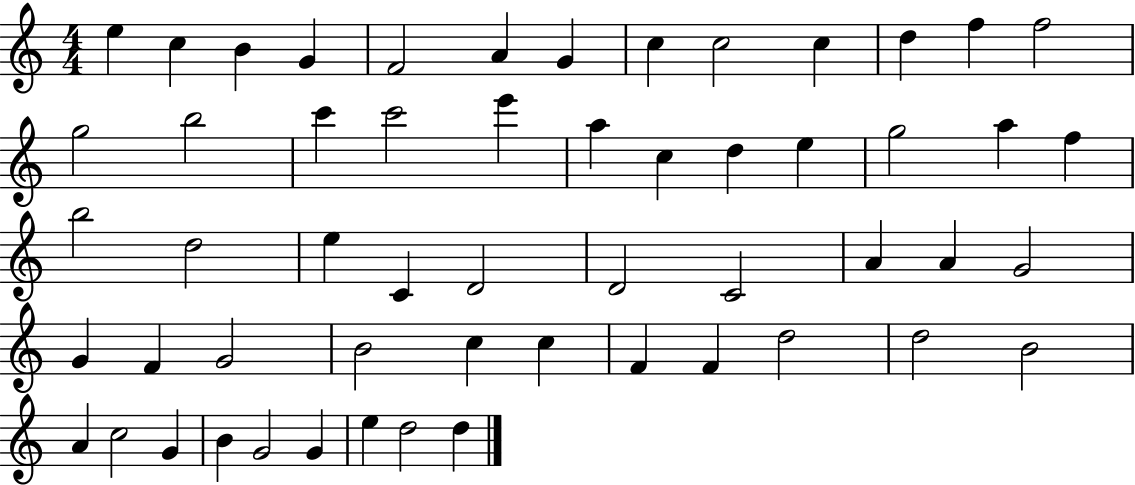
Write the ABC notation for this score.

X:1
T:
M:4/4
L:1/8
K:C
e2 c2 B2 G2 | F4 A2 G2 | c2 c4 c2 | d2 f2 f4 |
g4 b4 | c'2 c'4 e'2 | a2 c2 d2 e2 | g4 a2 f2 |
b4 d4 | e2 C2 D4 | D4 C4 | A2 A2 G4 |
G2 F2 G4 | B4 c2 c2 | F2 F2 d4 | d4 B4 |
A2 c4 G2 | B2 G4 G2 | e2 d4 d2 |]